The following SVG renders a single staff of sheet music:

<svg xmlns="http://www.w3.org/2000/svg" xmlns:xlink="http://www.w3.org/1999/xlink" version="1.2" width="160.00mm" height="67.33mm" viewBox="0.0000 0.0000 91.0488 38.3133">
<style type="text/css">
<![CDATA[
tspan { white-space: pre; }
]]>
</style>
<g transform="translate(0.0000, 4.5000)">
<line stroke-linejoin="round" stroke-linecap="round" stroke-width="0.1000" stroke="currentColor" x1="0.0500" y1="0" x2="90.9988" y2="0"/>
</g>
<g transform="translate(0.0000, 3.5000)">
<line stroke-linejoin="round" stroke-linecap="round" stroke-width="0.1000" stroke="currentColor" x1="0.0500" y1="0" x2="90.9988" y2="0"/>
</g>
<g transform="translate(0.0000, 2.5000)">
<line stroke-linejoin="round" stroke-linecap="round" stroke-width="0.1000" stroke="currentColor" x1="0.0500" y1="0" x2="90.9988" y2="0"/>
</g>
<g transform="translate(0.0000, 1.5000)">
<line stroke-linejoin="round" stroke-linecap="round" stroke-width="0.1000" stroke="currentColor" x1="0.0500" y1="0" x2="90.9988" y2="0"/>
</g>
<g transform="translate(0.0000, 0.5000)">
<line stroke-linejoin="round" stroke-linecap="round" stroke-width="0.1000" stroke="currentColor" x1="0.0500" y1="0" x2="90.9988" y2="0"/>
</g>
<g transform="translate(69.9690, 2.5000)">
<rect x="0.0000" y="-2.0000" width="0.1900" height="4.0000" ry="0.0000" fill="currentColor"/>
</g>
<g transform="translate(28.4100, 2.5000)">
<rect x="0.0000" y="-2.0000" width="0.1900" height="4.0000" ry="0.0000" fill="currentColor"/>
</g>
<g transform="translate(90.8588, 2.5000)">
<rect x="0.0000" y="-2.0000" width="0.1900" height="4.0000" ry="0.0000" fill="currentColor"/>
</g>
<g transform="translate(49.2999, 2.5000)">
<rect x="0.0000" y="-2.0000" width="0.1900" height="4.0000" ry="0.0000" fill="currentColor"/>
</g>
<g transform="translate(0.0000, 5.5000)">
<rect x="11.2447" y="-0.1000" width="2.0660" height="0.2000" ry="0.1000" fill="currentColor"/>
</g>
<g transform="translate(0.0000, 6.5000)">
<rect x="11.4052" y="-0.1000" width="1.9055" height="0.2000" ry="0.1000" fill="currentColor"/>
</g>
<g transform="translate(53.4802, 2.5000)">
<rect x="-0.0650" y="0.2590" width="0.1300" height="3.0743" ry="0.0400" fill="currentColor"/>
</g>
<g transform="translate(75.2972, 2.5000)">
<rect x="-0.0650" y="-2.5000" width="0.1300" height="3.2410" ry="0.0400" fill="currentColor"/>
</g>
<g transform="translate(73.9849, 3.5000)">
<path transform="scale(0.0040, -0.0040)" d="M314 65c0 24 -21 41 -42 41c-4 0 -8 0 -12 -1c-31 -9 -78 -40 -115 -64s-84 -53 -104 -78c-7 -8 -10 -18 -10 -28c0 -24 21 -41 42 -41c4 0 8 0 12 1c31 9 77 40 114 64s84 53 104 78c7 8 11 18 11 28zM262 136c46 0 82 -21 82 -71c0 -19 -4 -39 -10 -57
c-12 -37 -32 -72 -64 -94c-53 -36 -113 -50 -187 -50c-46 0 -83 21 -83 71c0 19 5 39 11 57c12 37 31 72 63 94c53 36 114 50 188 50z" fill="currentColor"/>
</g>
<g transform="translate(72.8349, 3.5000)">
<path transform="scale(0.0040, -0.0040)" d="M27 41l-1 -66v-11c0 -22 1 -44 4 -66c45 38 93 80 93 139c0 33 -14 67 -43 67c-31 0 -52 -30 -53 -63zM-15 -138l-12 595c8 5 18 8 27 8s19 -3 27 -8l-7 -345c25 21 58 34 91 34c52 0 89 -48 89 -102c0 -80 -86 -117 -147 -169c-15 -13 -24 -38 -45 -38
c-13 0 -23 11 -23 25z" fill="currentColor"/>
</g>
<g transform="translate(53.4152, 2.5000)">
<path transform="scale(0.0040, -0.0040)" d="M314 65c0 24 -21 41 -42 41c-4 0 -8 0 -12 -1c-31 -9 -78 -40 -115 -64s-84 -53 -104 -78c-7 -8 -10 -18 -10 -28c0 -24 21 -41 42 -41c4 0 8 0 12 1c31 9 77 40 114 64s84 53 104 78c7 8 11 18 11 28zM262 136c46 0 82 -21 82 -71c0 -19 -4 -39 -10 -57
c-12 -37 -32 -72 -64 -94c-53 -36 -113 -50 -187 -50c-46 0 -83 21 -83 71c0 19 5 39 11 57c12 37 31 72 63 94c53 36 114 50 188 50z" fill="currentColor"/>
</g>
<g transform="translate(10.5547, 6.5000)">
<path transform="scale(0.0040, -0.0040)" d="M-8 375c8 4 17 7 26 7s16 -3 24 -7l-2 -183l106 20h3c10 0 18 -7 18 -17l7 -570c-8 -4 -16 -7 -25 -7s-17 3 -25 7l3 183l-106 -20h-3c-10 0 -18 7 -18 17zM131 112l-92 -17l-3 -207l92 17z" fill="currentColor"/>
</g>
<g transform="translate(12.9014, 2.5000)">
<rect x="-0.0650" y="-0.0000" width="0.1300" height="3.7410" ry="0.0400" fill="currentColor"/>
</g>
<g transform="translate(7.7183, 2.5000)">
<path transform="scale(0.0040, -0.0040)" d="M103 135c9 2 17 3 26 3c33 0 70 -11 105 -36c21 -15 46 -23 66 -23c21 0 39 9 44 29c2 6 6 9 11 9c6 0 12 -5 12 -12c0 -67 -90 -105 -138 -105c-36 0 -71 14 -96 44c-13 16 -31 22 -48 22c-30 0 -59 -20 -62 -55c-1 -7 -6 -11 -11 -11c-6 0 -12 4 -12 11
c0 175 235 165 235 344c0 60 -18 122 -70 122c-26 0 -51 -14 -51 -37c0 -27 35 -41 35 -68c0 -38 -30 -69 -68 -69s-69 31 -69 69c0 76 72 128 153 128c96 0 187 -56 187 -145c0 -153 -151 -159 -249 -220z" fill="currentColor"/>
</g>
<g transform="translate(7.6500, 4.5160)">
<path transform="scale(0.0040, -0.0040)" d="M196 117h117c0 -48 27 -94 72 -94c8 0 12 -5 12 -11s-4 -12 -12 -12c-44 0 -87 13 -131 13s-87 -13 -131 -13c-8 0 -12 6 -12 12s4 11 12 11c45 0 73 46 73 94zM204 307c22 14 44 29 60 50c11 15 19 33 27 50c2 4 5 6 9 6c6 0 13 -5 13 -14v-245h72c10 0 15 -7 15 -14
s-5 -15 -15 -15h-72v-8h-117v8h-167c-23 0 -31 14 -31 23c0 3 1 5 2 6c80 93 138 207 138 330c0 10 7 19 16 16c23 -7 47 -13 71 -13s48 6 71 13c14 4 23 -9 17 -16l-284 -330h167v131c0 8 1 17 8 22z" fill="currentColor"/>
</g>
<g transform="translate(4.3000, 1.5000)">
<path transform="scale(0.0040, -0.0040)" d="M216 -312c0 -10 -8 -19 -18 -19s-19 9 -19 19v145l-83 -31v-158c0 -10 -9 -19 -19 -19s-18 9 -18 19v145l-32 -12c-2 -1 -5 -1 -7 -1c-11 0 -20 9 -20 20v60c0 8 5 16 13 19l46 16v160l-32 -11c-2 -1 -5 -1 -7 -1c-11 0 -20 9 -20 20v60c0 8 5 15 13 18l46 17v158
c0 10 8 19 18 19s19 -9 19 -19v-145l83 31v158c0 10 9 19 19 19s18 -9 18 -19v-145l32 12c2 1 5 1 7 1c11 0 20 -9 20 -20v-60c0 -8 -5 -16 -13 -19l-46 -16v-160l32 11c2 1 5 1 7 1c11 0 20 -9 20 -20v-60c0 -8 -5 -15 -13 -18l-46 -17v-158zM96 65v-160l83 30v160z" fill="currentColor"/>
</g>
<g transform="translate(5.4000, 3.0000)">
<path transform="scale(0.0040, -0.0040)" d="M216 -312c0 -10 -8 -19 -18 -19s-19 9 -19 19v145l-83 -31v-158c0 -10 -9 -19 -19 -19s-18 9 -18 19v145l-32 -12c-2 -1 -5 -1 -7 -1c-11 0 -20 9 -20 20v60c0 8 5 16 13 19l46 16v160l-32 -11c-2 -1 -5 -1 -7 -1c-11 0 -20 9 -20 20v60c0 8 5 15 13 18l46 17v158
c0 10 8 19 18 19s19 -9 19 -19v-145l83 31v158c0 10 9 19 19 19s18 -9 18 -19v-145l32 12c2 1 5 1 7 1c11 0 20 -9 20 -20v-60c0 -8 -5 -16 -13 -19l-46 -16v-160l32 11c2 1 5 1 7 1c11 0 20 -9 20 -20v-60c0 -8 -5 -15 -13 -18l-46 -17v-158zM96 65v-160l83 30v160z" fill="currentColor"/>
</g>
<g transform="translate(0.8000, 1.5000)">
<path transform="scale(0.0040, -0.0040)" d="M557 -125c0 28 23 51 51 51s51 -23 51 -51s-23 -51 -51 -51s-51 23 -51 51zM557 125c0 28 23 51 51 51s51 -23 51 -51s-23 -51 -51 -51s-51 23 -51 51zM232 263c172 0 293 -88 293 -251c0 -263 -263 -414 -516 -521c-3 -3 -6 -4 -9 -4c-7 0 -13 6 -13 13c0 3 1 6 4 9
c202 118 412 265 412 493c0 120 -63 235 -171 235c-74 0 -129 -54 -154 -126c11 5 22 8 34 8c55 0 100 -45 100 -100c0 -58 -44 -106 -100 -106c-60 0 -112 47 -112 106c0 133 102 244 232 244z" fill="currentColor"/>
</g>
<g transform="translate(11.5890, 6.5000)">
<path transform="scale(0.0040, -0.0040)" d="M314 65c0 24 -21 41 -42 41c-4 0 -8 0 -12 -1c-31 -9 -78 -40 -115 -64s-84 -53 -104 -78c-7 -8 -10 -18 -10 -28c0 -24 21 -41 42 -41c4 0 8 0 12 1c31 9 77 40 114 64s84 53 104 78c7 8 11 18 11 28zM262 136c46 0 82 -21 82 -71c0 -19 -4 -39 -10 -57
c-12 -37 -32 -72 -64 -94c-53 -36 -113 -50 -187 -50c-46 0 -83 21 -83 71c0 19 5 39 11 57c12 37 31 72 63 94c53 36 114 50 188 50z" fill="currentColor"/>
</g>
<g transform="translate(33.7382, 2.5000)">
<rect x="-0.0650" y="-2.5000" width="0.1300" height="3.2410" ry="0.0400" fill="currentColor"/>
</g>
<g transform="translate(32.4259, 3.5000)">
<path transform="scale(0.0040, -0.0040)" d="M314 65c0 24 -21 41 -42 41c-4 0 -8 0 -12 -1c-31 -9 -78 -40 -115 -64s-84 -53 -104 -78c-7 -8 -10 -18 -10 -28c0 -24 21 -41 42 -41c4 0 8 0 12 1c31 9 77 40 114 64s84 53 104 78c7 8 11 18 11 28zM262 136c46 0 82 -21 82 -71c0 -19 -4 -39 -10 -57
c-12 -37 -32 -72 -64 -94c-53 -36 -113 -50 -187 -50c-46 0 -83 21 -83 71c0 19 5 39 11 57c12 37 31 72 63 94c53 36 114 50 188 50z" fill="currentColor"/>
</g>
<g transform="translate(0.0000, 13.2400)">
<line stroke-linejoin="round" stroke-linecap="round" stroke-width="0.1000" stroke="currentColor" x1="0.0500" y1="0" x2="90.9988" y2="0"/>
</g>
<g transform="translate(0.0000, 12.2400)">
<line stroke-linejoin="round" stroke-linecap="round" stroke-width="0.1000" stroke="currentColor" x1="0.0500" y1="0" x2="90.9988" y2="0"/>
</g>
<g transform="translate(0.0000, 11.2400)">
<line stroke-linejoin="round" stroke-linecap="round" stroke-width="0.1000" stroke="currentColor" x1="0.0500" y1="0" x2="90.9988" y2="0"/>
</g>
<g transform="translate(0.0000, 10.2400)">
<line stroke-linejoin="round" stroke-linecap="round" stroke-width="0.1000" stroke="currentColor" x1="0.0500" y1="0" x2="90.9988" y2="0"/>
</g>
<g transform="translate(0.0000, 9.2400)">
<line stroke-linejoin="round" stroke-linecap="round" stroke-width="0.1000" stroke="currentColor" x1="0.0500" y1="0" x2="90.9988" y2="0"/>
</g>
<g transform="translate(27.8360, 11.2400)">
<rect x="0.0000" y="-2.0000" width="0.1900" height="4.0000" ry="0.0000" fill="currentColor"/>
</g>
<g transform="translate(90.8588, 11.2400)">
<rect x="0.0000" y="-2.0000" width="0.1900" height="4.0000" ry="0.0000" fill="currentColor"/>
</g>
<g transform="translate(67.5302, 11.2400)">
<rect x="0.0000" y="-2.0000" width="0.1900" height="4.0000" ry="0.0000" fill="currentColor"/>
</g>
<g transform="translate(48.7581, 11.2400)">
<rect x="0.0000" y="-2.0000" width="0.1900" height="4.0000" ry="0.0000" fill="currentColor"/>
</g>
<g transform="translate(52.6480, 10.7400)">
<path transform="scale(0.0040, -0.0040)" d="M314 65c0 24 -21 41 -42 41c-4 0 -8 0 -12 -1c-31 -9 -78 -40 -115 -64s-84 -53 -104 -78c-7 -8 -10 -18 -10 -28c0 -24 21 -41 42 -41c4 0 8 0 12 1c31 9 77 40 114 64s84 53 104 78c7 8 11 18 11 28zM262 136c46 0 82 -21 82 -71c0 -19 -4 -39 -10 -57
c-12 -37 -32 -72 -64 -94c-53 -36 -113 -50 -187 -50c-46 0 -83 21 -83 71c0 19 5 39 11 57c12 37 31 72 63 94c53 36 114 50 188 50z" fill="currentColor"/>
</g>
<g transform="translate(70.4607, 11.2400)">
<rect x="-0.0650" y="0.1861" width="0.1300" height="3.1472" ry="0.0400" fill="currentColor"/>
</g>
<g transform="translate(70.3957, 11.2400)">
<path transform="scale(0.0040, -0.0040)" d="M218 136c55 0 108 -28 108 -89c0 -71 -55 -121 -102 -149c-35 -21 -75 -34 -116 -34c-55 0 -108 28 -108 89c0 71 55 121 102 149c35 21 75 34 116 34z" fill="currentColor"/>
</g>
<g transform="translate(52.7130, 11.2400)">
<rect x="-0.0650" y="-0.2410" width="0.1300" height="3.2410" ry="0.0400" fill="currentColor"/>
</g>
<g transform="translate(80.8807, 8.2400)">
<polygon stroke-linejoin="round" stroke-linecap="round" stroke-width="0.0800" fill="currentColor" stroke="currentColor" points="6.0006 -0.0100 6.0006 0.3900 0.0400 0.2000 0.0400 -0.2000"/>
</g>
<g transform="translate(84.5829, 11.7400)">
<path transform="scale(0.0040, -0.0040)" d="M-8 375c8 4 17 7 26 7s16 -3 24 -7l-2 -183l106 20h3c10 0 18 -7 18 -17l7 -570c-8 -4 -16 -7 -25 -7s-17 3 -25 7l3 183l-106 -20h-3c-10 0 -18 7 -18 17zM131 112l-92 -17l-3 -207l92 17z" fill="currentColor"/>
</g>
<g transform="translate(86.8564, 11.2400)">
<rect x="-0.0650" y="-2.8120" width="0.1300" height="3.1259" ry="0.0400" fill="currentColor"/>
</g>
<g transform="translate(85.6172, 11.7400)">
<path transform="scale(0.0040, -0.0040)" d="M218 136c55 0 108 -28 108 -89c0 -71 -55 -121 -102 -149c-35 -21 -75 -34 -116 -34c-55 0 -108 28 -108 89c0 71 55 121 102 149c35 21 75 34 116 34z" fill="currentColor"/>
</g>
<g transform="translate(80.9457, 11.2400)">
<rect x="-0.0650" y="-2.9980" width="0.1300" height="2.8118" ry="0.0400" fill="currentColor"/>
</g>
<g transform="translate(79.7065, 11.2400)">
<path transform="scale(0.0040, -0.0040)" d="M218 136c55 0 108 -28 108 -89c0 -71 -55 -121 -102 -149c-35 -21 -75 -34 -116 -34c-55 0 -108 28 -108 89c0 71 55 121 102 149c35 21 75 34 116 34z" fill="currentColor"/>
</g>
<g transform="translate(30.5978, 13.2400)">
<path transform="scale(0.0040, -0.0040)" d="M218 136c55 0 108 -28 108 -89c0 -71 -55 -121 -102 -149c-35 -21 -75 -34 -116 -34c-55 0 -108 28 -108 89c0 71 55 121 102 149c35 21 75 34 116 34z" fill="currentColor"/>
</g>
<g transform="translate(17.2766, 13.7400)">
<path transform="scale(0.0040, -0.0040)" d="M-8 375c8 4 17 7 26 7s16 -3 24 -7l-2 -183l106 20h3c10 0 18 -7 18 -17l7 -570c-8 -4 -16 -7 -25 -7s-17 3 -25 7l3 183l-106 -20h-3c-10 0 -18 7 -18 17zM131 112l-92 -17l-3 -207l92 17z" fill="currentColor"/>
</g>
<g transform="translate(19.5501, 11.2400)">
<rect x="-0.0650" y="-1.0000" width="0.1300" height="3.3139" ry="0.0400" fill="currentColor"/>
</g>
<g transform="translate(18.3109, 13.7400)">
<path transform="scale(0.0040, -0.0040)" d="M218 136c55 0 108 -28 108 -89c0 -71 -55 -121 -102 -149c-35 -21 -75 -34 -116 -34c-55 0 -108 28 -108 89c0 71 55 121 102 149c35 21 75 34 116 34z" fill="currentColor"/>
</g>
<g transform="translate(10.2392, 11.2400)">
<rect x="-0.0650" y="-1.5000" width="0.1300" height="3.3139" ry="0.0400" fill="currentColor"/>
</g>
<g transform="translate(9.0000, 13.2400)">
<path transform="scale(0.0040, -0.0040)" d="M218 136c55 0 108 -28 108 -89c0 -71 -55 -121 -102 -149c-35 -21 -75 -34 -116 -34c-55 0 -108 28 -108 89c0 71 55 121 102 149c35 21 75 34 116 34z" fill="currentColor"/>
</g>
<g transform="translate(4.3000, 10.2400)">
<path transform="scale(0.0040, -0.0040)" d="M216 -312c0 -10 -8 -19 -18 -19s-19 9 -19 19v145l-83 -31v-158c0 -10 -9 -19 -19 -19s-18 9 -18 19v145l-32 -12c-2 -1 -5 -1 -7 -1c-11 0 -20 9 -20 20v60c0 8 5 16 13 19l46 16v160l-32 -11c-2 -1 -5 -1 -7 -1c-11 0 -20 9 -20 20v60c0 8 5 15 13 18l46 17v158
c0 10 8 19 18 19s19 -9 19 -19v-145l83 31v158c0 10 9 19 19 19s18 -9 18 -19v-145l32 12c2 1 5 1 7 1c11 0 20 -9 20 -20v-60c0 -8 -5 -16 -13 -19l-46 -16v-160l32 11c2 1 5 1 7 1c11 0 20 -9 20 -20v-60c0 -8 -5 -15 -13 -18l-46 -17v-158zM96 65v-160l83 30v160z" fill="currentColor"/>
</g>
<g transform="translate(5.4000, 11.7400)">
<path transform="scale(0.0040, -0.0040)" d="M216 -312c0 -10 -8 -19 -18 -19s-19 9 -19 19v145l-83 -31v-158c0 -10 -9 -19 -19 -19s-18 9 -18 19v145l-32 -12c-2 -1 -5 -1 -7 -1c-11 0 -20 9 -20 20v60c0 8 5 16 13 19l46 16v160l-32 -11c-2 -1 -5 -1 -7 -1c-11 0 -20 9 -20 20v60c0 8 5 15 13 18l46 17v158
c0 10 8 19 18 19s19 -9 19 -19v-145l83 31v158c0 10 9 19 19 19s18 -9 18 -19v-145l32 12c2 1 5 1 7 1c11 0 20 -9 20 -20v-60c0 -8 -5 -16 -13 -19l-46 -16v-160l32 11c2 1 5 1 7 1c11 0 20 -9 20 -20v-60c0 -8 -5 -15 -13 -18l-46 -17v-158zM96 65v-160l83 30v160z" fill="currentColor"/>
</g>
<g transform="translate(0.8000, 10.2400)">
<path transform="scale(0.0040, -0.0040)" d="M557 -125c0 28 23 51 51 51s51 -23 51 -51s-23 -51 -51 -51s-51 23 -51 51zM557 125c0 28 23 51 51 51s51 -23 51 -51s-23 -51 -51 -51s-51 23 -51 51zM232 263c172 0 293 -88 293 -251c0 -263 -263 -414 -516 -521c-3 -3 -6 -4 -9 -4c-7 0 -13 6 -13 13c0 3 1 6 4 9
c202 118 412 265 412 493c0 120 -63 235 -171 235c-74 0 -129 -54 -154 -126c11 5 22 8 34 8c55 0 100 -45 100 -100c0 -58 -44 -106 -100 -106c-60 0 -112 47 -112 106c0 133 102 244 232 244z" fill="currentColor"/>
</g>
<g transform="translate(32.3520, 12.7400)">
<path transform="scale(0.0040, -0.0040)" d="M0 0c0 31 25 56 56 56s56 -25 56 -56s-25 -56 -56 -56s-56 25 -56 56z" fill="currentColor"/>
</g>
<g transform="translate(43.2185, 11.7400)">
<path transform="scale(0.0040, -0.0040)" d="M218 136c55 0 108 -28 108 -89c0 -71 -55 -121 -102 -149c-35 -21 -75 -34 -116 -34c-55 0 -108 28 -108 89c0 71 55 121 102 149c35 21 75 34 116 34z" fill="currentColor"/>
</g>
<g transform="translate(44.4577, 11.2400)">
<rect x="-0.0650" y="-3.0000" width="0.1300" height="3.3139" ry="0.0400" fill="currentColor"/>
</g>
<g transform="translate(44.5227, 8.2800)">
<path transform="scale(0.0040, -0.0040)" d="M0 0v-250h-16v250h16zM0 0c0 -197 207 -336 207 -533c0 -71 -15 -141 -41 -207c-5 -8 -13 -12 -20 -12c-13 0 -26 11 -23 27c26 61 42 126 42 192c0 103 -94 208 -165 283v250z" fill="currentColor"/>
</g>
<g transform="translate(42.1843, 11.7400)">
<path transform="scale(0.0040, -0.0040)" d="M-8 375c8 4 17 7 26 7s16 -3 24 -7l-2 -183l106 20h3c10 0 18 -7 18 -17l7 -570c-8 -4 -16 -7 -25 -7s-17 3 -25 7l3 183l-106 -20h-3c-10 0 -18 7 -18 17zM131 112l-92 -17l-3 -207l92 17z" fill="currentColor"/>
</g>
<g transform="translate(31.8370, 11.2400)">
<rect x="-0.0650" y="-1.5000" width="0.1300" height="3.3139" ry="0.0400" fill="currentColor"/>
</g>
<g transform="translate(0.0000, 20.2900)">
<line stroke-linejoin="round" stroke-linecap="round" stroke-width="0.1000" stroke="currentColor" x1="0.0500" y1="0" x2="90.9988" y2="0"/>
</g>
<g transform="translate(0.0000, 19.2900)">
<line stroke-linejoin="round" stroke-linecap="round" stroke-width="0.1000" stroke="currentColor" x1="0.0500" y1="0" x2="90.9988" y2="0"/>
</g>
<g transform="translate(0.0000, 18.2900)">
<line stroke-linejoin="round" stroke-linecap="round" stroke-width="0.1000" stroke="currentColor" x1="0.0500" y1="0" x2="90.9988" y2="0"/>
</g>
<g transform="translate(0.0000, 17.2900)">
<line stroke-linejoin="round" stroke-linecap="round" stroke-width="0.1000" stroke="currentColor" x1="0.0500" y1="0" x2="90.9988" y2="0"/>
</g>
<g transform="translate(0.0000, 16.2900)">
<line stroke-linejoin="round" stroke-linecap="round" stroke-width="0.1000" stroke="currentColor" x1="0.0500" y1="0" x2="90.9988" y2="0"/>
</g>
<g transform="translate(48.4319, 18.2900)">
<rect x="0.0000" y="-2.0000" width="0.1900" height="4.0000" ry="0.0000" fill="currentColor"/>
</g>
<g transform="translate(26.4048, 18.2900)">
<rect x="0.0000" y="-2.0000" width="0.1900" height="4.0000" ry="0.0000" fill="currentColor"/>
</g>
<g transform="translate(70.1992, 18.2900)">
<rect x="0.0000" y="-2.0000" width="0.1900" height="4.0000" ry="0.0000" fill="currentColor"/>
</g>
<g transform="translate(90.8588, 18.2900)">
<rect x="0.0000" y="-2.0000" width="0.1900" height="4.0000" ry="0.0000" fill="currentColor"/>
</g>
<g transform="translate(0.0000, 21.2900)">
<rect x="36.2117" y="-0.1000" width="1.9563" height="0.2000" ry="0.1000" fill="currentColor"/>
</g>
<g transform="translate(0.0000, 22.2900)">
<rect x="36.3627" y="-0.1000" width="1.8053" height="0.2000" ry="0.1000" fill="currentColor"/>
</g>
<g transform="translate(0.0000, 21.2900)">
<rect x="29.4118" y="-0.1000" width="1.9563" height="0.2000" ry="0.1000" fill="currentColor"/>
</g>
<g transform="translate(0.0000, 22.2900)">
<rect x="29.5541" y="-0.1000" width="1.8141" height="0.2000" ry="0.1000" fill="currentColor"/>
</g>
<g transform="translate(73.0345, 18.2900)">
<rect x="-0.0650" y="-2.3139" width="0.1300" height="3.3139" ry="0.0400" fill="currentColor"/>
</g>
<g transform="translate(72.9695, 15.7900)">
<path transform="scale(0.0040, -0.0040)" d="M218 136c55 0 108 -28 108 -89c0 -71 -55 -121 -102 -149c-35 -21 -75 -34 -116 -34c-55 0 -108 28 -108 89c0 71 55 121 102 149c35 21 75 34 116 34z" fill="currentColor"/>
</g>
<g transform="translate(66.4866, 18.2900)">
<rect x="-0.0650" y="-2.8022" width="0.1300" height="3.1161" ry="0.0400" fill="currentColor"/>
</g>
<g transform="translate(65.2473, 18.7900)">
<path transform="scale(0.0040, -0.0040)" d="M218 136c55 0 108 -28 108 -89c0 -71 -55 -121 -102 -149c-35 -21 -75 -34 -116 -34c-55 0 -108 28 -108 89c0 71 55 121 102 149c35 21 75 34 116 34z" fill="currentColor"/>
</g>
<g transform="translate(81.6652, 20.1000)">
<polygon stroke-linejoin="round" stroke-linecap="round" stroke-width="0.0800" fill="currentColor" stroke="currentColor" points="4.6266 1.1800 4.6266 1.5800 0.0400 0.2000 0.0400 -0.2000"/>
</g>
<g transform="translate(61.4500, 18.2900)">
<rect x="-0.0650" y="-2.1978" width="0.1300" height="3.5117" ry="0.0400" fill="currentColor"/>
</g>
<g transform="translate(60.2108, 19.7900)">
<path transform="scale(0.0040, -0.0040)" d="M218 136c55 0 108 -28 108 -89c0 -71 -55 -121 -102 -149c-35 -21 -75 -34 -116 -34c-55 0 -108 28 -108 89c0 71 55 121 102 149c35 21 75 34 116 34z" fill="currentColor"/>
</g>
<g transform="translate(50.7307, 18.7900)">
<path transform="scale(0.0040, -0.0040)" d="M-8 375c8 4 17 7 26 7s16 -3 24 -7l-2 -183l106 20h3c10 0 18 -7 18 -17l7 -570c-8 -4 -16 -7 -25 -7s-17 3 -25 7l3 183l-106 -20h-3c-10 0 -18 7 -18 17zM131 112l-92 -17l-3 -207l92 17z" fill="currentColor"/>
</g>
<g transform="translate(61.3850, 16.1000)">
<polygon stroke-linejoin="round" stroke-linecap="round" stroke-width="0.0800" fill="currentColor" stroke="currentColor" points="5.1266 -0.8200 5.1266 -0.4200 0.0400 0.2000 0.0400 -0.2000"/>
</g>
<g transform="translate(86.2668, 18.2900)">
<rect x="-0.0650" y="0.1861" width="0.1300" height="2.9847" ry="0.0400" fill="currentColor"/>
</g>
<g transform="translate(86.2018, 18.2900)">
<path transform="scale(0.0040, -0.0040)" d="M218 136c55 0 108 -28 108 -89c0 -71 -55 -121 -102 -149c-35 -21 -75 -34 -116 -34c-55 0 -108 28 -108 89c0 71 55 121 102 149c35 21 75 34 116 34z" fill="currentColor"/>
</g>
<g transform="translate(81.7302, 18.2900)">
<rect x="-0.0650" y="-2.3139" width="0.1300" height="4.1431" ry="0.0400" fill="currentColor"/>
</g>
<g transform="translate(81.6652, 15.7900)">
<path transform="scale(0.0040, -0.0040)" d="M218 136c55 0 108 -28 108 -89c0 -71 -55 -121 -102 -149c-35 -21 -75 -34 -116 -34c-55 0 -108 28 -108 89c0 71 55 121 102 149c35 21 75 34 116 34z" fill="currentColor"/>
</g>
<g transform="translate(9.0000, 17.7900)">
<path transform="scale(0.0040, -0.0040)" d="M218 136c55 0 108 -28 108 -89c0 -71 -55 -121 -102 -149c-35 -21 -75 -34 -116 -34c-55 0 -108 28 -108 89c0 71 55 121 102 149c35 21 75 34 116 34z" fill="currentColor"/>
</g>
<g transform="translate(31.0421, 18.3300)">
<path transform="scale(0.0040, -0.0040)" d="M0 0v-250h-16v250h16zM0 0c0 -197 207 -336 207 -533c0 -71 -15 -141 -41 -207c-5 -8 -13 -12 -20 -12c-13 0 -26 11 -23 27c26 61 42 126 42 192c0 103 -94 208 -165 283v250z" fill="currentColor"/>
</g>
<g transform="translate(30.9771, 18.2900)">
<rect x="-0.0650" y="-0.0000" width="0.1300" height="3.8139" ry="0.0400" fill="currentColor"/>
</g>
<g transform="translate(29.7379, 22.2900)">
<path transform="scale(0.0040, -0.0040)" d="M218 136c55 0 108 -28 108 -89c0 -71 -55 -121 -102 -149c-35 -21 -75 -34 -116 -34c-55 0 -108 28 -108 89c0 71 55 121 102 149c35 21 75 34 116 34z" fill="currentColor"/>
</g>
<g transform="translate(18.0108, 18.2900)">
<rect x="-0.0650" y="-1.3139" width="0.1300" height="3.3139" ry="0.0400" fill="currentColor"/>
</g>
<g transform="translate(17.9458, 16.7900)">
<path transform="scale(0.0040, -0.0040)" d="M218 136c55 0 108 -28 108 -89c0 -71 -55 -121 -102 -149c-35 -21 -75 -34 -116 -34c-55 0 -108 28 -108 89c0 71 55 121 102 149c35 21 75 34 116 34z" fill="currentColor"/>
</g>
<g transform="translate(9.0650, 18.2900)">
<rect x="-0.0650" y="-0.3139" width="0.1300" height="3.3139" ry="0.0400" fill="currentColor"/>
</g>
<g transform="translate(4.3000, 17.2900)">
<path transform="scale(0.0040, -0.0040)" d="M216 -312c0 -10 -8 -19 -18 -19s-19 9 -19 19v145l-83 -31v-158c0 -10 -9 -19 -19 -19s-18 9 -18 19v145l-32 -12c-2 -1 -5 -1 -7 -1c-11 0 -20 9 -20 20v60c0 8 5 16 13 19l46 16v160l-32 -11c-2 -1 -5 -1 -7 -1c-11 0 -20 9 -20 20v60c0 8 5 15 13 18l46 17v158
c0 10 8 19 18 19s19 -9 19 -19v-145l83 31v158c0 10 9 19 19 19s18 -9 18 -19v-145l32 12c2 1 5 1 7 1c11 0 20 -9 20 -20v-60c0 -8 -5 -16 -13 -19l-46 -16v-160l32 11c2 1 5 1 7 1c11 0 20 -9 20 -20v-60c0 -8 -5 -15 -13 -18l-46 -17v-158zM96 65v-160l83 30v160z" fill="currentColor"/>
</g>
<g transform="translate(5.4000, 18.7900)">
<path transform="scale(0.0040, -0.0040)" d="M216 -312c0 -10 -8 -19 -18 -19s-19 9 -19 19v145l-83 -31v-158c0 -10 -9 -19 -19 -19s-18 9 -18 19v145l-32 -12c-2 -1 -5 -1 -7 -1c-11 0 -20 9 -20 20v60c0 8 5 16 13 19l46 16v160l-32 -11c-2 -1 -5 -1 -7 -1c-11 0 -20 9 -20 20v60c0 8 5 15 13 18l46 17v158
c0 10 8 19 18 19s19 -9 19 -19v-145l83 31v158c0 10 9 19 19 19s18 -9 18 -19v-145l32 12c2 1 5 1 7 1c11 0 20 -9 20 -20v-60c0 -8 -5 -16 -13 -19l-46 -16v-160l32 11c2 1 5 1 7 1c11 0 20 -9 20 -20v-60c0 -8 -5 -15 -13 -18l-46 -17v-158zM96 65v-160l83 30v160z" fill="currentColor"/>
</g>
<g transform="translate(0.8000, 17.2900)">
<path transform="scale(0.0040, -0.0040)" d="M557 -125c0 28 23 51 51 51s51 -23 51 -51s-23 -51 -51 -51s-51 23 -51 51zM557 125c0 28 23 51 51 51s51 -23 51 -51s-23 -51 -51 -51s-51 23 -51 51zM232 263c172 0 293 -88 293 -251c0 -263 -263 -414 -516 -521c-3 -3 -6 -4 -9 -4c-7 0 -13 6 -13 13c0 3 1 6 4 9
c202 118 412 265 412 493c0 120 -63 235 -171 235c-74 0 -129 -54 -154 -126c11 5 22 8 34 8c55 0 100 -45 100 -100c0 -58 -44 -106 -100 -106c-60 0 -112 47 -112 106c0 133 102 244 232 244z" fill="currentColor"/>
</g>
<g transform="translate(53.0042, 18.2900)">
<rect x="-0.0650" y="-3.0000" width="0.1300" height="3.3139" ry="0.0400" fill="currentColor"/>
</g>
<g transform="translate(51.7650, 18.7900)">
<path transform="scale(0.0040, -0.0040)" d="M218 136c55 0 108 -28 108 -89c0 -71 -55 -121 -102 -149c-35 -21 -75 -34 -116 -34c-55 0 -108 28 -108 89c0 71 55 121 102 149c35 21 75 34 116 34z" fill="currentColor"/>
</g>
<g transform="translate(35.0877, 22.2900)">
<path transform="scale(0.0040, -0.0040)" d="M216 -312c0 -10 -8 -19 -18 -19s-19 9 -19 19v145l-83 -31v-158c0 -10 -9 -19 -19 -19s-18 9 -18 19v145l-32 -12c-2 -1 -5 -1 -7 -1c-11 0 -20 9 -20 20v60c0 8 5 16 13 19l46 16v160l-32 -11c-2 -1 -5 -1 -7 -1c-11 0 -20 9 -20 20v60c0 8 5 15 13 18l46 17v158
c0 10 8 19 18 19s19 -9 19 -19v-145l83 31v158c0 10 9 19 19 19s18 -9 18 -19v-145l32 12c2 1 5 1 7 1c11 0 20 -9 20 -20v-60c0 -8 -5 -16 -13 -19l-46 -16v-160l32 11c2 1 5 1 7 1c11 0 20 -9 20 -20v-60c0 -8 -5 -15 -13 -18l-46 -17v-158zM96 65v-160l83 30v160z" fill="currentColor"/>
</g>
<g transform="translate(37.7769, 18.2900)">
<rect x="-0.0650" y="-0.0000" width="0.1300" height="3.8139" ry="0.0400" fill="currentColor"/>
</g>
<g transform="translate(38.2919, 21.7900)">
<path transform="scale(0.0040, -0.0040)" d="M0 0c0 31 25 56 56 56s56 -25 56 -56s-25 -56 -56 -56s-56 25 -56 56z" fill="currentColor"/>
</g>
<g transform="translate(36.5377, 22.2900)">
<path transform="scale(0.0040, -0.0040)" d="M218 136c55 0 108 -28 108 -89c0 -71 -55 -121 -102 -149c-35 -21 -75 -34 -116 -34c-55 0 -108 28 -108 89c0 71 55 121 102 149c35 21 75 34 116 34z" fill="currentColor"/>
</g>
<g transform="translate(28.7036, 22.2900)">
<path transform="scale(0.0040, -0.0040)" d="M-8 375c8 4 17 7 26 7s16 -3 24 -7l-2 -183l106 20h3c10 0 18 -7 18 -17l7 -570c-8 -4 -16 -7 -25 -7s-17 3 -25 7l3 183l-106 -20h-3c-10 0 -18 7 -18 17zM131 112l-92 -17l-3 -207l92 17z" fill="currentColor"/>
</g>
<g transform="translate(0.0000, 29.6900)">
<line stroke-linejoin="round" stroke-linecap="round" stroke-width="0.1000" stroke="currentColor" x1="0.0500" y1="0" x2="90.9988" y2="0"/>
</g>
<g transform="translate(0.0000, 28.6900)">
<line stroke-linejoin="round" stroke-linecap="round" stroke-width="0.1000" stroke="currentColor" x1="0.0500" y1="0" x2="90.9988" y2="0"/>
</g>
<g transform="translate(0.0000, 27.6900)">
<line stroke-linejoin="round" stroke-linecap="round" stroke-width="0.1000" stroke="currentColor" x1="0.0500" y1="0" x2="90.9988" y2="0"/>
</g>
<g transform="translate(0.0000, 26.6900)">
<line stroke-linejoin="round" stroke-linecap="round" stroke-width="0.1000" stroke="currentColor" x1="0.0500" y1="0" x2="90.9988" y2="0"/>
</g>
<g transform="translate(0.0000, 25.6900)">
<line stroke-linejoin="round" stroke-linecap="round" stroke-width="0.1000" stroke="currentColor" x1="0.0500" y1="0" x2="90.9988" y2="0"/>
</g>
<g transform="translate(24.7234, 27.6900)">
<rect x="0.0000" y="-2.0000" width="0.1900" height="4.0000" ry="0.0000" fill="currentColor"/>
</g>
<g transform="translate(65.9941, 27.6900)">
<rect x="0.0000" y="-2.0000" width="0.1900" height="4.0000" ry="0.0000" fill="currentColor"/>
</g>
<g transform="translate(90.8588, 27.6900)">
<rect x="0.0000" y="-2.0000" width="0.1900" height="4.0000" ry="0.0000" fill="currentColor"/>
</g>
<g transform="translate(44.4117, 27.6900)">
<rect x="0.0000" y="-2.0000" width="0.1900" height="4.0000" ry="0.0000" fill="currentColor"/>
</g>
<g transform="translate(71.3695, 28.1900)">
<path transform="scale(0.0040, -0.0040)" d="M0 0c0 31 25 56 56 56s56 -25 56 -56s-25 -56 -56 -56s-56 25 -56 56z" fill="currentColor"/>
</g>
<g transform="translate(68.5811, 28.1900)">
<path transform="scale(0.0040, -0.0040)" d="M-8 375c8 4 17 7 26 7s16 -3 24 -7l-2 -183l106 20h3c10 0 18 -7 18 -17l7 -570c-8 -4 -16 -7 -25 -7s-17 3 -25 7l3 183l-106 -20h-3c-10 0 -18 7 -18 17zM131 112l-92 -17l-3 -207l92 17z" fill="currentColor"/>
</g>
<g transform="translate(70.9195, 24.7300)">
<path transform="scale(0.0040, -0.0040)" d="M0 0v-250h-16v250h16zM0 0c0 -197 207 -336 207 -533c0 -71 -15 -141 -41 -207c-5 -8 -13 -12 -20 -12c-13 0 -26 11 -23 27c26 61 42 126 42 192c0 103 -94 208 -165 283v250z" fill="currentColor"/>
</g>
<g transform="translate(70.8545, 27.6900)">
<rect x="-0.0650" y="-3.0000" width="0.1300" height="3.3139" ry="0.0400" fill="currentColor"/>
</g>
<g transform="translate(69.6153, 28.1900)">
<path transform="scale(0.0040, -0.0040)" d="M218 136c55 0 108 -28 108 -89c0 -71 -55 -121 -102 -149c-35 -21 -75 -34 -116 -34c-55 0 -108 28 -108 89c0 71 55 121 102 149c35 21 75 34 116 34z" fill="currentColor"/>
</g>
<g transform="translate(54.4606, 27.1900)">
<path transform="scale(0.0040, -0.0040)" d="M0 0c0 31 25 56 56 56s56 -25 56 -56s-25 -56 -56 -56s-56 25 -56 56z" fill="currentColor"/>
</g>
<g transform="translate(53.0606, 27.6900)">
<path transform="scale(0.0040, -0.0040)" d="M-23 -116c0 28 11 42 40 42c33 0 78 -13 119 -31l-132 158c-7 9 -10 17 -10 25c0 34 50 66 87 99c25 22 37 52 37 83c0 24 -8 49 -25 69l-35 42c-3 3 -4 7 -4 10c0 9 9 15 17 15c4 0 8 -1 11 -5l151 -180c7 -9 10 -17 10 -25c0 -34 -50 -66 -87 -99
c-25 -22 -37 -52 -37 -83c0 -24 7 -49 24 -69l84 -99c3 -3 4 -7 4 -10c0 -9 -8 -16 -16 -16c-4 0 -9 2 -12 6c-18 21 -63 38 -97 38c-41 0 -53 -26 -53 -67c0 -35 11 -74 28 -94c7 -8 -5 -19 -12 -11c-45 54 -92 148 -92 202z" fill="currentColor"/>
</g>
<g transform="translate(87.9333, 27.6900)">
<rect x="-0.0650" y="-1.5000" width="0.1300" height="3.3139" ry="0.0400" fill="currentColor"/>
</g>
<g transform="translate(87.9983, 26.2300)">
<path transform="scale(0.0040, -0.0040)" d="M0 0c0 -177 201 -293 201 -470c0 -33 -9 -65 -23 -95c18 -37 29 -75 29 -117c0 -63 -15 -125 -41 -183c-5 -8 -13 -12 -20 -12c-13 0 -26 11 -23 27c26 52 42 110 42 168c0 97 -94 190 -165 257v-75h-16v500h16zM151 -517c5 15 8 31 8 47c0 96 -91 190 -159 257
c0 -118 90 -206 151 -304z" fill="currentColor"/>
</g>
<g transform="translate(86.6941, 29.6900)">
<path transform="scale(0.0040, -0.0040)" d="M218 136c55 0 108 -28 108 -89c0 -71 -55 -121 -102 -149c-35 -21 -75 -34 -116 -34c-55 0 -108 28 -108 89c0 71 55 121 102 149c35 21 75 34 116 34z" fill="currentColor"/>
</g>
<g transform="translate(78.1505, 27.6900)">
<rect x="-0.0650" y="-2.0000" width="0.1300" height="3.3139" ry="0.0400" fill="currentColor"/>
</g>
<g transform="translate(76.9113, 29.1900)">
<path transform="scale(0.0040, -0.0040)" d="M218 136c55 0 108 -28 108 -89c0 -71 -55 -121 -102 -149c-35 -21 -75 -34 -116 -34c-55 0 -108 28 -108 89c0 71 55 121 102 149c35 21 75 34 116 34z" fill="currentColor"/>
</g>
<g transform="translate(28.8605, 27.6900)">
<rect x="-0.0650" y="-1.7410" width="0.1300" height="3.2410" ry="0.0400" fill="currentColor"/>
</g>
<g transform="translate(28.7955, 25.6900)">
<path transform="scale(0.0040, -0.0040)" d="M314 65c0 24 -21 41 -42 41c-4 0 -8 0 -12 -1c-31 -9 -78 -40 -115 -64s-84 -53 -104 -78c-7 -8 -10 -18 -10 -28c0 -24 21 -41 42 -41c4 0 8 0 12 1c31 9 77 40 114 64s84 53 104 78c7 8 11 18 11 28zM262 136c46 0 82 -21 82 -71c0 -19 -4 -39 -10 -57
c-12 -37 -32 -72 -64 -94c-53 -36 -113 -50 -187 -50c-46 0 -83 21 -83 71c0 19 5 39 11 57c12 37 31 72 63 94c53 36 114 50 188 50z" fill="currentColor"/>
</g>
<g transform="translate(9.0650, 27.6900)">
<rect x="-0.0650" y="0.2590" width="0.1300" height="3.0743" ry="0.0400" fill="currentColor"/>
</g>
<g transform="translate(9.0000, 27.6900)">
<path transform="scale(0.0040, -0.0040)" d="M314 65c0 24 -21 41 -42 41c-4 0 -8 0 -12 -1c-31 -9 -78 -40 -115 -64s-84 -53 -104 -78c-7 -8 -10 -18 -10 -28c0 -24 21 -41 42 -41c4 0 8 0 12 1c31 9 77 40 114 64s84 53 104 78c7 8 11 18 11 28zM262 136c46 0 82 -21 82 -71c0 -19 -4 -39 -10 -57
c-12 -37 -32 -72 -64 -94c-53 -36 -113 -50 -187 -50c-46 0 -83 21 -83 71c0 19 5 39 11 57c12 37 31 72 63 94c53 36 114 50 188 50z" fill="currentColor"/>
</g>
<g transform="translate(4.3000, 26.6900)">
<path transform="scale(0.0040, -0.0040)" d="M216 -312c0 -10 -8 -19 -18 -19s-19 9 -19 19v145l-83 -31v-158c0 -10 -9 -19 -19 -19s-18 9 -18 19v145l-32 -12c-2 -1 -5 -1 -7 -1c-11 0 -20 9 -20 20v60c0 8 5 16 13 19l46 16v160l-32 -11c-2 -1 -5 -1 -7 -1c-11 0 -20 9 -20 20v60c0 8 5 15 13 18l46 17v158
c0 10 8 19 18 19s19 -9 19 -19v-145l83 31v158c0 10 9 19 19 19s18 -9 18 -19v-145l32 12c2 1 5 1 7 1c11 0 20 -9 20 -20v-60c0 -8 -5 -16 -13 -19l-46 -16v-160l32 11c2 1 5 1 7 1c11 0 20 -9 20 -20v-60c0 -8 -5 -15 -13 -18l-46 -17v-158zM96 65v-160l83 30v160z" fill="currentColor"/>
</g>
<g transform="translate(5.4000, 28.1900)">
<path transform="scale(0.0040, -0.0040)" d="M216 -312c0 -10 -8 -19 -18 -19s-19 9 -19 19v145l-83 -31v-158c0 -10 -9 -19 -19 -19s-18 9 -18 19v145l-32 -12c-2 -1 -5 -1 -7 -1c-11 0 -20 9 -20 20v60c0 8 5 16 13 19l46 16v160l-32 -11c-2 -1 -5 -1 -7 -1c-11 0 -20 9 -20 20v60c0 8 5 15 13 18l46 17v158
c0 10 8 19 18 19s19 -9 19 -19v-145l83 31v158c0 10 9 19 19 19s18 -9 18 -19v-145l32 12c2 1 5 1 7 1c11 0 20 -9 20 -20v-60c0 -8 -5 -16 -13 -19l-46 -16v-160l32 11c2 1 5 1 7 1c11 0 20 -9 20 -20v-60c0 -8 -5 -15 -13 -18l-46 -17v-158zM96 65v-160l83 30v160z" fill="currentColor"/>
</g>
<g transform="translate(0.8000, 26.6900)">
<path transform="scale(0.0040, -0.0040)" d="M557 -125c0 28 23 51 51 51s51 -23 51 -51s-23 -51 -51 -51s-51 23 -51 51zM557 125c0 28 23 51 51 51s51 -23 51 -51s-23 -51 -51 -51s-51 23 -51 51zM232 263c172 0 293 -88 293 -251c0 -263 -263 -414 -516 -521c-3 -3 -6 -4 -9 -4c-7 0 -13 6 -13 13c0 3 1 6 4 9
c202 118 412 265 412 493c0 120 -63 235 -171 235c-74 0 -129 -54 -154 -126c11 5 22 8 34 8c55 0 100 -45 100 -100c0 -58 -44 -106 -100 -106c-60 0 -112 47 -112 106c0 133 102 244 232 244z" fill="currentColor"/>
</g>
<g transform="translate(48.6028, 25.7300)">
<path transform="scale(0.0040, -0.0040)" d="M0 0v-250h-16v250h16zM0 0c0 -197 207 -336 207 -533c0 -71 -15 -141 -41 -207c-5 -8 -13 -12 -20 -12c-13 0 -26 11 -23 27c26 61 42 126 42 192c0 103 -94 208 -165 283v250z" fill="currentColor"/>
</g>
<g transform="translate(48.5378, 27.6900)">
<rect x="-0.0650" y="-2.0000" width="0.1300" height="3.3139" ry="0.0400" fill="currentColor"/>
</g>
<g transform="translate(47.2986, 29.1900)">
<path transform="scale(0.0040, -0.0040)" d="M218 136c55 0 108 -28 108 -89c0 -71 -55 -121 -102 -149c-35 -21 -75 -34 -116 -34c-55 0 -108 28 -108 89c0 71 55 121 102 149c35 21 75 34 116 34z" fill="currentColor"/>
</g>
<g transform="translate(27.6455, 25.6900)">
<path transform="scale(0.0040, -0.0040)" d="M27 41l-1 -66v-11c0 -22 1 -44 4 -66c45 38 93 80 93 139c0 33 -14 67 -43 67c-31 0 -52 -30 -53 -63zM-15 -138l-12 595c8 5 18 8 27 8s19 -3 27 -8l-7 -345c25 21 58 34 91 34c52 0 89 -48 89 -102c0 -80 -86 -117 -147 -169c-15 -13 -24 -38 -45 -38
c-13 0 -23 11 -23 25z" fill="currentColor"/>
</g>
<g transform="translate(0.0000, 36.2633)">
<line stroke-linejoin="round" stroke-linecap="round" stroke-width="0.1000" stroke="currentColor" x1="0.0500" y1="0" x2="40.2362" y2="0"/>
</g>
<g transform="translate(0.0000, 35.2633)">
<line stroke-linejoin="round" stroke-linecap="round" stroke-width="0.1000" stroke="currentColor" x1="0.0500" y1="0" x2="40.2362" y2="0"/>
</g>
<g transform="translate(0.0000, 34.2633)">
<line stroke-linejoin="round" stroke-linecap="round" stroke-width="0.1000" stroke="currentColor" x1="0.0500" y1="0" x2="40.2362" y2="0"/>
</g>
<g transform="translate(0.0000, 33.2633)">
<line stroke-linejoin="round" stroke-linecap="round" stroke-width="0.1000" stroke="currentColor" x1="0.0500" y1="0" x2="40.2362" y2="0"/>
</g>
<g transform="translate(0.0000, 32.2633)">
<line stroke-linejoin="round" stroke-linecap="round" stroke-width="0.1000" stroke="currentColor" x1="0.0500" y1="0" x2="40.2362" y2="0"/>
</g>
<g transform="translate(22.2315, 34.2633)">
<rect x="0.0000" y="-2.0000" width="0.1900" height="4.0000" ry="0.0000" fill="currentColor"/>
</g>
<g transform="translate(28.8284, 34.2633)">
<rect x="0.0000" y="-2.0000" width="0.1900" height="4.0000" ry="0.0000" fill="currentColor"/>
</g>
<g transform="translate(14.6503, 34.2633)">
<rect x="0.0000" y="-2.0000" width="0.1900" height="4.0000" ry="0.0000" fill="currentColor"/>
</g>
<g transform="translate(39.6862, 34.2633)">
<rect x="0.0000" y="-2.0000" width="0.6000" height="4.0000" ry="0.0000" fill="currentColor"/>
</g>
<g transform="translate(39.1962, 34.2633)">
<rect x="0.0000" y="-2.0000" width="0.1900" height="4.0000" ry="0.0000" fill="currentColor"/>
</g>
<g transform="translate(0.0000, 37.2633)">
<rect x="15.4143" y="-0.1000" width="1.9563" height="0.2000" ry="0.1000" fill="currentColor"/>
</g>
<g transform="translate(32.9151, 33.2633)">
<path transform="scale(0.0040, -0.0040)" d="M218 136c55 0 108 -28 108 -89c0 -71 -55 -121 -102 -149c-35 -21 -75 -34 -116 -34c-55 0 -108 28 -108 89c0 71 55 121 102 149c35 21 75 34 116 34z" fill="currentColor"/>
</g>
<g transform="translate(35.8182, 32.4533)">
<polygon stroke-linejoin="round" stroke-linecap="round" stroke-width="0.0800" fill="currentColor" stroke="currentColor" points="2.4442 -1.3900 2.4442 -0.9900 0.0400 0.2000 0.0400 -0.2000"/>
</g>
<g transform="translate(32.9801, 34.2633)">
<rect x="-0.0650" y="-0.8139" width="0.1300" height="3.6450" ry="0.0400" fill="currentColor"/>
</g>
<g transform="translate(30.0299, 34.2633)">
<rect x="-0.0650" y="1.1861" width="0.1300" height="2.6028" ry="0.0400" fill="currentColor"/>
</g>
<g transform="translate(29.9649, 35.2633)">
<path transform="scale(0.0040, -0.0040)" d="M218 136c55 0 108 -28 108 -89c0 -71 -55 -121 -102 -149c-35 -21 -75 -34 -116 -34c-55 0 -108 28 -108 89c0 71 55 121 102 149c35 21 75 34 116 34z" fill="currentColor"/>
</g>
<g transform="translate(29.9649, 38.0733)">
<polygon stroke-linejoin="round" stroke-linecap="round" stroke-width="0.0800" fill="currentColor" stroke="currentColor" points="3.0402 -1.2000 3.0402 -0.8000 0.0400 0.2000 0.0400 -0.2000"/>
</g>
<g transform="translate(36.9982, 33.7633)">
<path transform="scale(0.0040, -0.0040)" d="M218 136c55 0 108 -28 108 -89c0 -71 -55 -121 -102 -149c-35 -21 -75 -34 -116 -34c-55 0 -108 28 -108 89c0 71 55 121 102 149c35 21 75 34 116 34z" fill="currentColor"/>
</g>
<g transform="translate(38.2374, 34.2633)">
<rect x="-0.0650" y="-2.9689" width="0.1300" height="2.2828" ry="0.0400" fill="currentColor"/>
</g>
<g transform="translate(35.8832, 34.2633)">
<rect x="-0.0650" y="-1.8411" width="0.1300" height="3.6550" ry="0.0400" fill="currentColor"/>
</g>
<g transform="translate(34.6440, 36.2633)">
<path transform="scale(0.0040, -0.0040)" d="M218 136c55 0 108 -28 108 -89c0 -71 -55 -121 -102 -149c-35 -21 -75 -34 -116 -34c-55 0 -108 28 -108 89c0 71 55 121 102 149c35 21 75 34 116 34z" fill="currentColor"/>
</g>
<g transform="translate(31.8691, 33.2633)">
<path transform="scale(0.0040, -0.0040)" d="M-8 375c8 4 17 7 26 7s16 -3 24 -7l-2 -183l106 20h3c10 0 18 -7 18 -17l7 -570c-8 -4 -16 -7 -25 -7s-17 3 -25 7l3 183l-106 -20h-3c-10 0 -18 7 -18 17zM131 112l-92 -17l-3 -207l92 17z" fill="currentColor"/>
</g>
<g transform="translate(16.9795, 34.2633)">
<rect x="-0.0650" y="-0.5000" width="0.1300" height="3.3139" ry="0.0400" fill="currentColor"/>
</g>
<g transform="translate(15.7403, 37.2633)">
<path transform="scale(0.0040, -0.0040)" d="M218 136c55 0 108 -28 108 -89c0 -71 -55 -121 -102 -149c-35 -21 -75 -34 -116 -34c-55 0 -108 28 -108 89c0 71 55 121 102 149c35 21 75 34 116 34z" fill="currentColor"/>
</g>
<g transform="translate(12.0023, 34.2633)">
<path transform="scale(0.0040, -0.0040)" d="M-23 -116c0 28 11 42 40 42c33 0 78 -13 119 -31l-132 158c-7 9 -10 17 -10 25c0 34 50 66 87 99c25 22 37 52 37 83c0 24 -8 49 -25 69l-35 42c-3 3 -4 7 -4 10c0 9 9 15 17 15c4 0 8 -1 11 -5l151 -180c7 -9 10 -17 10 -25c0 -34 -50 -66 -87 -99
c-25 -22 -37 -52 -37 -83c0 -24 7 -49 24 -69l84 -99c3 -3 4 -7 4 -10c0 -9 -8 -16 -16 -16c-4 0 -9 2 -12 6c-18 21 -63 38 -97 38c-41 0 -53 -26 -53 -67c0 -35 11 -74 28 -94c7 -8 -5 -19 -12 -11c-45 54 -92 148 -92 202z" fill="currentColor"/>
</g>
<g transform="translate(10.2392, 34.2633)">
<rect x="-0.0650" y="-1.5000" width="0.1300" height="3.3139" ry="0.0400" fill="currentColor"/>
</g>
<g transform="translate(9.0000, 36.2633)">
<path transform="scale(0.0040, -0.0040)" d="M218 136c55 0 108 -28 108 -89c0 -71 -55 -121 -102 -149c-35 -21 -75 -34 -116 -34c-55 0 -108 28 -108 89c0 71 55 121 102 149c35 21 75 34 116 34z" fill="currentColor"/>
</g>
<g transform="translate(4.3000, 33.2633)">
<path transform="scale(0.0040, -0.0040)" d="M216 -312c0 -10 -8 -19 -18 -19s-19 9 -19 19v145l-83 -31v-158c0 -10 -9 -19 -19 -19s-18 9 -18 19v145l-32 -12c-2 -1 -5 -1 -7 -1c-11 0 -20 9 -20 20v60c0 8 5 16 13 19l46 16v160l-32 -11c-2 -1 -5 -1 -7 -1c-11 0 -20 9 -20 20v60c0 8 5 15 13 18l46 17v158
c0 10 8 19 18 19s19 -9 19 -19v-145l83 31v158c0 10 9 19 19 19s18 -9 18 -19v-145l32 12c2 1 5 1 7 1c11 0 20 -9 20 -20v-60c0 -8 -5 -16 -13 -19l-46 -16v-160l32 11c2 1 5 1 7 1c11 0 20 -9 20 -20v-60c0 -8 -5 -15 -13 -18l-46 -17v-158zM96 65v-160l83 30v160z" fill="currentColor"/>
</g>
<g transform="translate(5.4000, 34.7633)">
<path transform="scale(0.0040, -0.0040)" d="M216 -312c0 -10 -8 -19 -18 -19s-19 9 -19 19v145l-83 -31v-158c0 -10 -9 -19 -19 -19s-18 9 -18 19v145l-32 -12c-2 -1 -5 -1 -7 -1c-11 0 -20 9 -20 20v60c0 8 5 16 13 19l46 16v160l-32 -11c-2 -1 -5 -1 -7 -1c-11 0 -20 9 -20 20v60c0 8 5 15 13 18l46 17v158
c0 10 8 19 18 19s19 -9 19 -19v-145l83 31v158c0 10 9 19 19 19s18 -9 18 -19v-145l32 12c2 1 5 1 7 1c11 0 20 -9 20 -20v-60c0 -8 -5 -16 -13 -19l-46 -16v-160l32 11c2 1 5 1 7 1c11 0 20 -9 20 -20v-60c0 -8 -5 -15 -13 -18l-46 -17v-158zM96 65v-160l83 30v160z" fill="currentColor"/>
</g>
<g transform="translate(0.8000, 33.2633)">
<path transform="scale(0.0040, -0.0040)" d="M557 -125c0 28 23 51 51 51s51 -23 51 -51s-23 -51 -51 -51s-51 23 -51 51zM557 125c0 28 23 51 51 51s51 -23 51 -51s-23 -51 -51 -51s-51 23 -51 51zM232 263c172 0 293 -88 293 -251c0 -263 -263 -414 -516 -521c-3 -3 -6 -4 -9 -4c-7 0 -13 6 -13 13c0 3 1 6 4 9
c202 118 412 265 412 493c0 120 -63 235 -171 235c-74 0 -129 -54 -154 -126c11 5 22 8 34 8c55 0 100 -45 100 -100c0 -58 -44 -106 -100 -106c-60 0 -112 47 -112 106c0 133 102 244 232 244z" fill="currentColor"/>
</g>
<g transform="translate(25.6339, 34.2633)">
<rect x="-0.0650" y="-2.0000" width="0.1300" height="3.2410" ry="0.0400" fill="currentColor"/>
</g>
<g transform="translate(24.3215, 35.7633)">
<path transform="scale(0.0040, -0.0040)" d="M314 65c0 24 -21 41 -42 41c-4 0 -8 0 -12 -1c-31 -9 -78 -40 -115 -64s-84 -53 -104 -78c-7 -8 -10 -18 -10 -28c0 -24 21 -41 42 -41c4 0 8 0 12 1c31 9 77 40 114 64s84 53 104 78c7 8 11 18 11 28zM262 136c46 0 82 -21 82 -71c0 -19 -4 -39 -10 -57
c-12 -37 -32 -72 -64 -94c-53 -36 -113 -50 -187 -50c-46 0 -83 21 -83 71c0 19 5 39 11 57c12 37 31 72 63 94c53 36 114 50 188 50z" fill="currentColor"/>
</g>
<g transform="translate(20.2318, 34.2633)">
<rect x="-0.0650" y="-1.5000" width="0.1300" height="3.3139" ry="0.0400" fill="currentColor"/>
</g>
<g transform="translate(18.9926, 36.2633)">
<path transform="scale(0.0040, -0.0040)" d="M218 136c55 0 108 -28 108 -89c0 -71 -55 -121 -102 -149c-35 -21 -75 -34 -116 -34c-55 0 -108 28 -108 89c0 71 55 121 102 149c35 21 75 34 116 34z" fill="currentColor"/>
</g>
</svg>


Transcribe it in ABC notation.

X:1
T:
M:2/4
L:1/8
K:D clef=bass
=C,,4 | B,,4 | D,4 | _B,,4 |
G,,2 =F,,2 | G,,3 =C, | E,4 | D,2 D, =C, |
E,2 G,2 | =C,, ^C,,3 | =C,2 A,, =C, | B,2 B, D, |
D,4 | _A,4 | A,, z3 | =C,3/2 A,,2 G,,/2 |
G,,2 z2 | E,,2 G,,2 | A,,4 | B,, =F, G,, E, |]